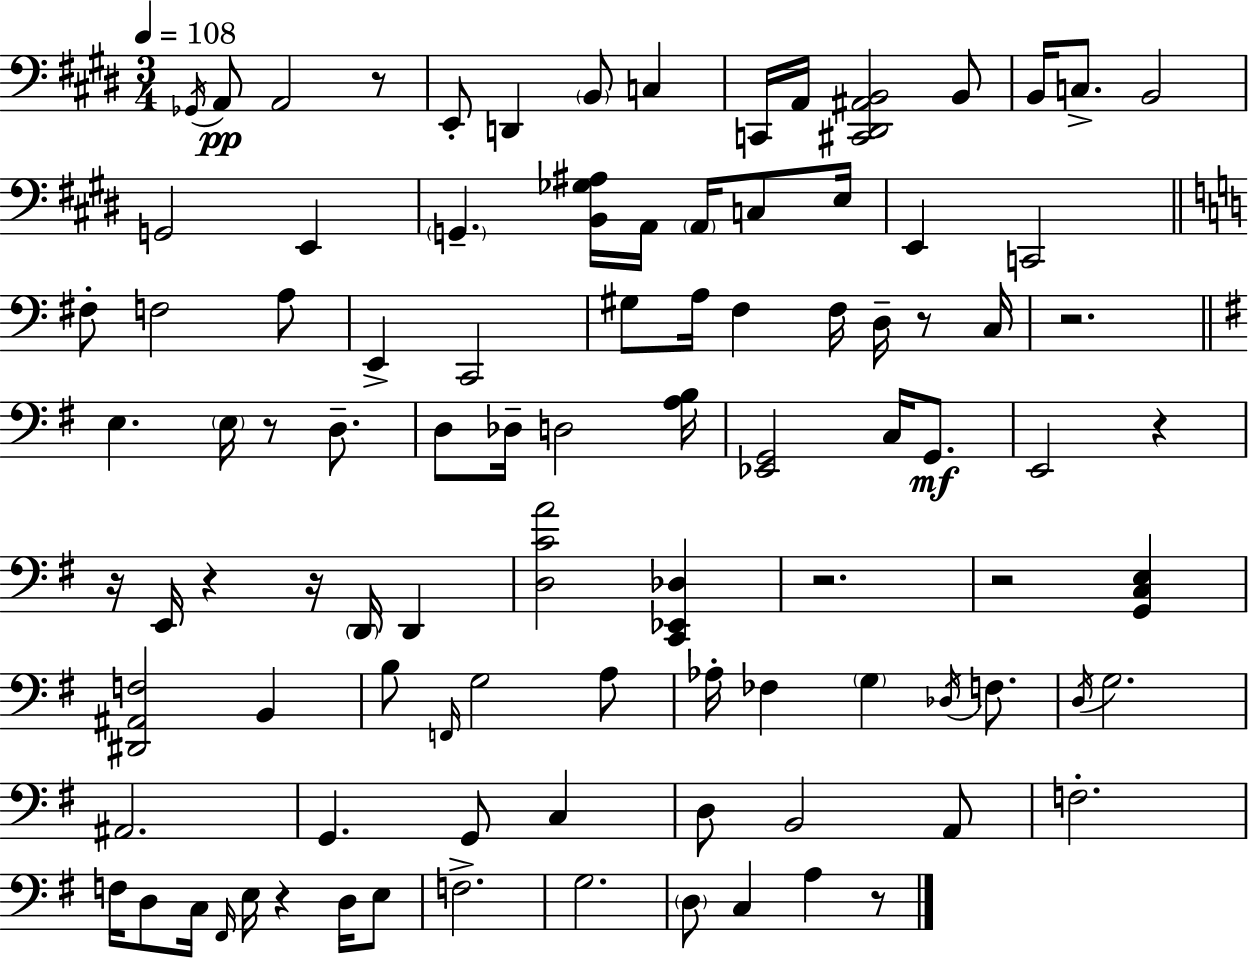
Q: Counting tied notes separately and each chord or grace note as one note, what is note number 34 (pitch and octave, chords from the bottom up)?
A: D3